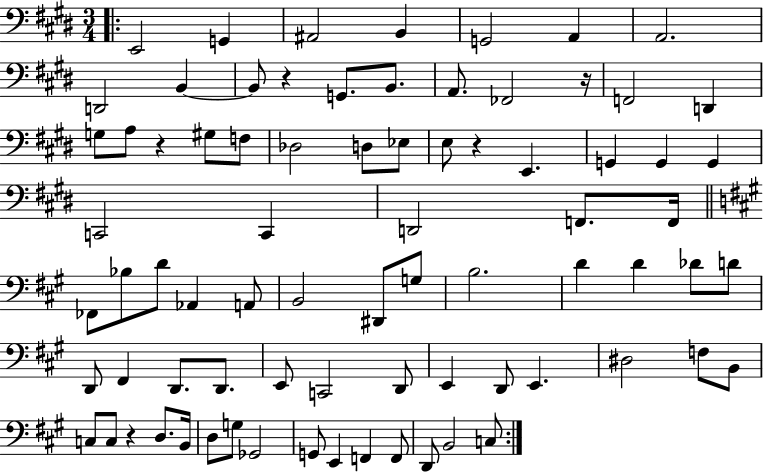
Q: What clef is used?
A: bass